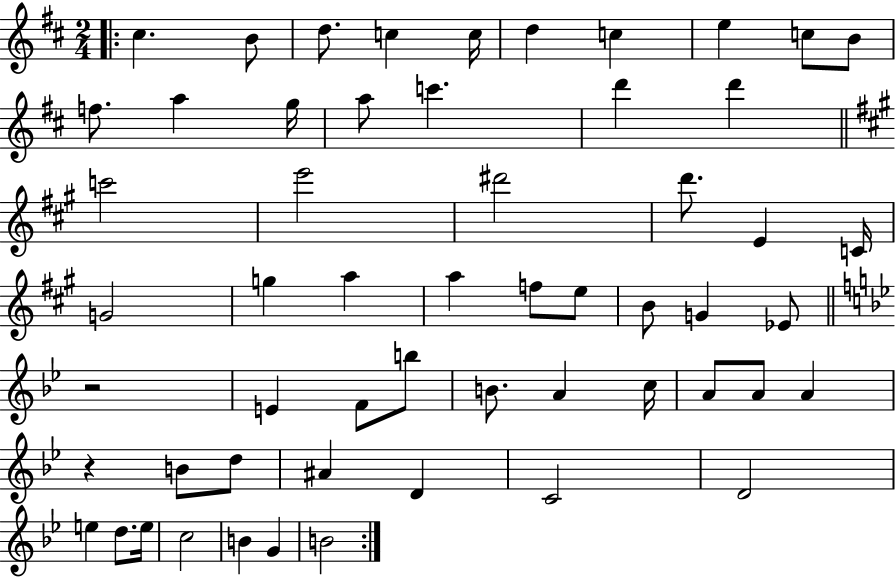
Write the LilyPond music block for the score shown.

{
  \clef treble
  \numericTimeSignature
  \time 2/4
  \key d \major
  \repeat volta 2 { \bar ".|:" cis''4. b'8 | d''8. c''4 c''16 | d''4 c''4 | e''4 c''8 b'8 | \break f''8. a''4 g''16 | a''8 c'''4. | d'''4 d'''4 | \bar "||" \break \key a \major c'''2 | e'''2 | dis'''2 | d'''8. e'4 c'16 | \break g'2 | g''4 a''4 | a''4 f''8 e''8 | b'8 g'4 ees'8 | \break \bar "||" \break \key bes \major r2 | e'4 f'8 b''8 | b'8. a'4 c''16 | a'8 a'8 a'4 | \break r4 b'8 d''8 | ais'4 d'4 | c'2 | d'2 | \break e''4 d''8. e''16 | c''2 | b'4 g'4 | b'2 | \break }
}